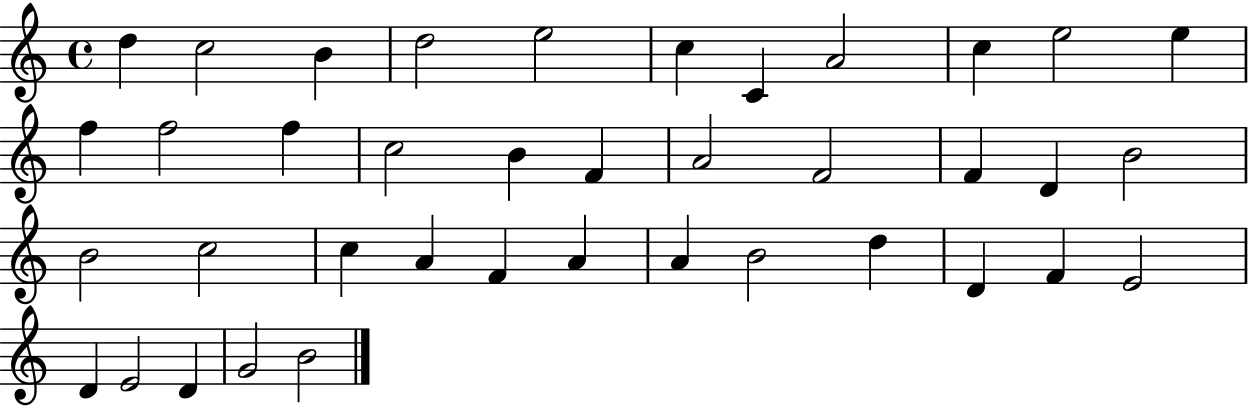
D5/q C5/h B4/q D5/h E5/h C5/q C4/q A4/h C5/q E5/h E5/q F5/q F5/h F5/q C5/h B4/q F4/q A4/h F4/h F4/q D4/q B4/h B4/h C5/h C5/q A4/q F4/q A4/q A4/q B4/h D5/q D4/q F4/q E4/h D4/q E4/h D4/q G4/h B4/h